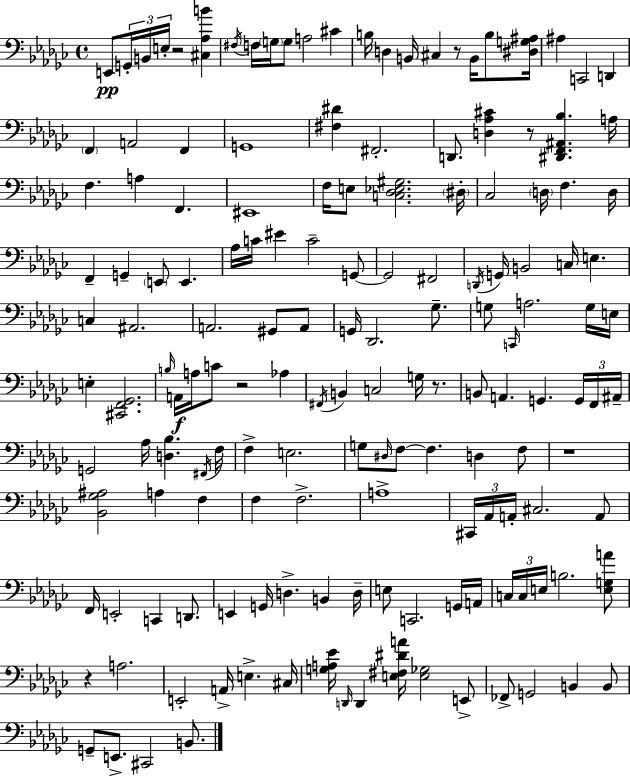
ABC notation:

X:1
T:
M:C
L:1/8
K:Ebm clef=bass
!pp!=E,, (3.=G,,/2 =B,,/2 .=E,/2 z4 [^C,A,=B]2 | {/^F,/2} =F,/2 =G,/2 =G, =A,4 ^C2 | =B,/2 =D,2 =B,,/2 ^C,2 z =B,,/2 =B, [^D,=G,^A,]/2 | ^A,2 =C,,4 =D,,2 |
F,,2 =A,,4 F,,2 | =G,,8 | [^F,^D]2 .^F,,6 | =D,,3/2 [=D,A,^C]2 z [^D,,F,,^A,,B,]3 =A,/2 |
F,3 =A,2 F,,3 | ^E,,8 | F,/2 =E, [=C,D,_E,^G,]6 .^D,/2 | C,4 =D,/2 F,3 =D,/2 |
!tenuto!F,,2 !tenuto!=G,,2 =E,, =E,,3 | A,/2 =C/2 ^E2 !tenuto!=C4 =G,,- | =G,,4 ^F,,4 | {/=D,,/2} =G,,/2 =B,,4 =C,/2 =E,3 |
=C,2 ^A,,6 | =A,,6 ^G,, =A,, | =G,,/2 D,,6 !tenuto!_G,3/2 | =G, {=C,,/2} =A,6 =G,/2 =E,/2 |
.=E,2 [^C,,F,,G,,]6 | {=B,/2} !f!=A,,/2 =A,/2 =C z4 _A,2 | {/^F,,/2} =B,,2 =C,4 =G,/2 z3/2 | =B,, =A,,3 =G,,3 (3=G,,/2 F,,/2 !tenuto!^A,,/2 |
=G,,4 A,/2 [=D,B,]3 {/^F,,/2} =F,/2 | !accent!F,2 =E,6 | =G, {^D,/2} F,- F,3 =D,2 F, | z8 |
[B,,G,^A,]4 =A,2 F,2 | F,2 !accent!F,6 | !accent!=A,8 | (3^C,,/2 A,,/2 .=A,,/2 ^C,6 =A,, |
F,,/2 .=E,,4 =C,,2 =D,,3/2 | =E,,2 =G,,/2 !accent!=D,3 =B,,2 !tenuto!=D,/2 | =E, =C,,6 =G,,/2 =A,,/2 | (3=C,/2 =C,/2 =E,/2 =B,6 [=E,=G,=A] |
z2 =A,6 | .=E,,4 !accent!=A,,/2 !accent!=E,3 ^C,/2 | [=G,=A,E]/2 {=D,,/2} =D,,2 [=E,^F,^D=A]/2 [=E,_G,]4 !accent!=E,, | !accent!_F,, =G,,4 =B,,2 =B,, |
!tenuto!=G,, !accent!=E,,3/2 ^C,,4 =B,,3/2 |]